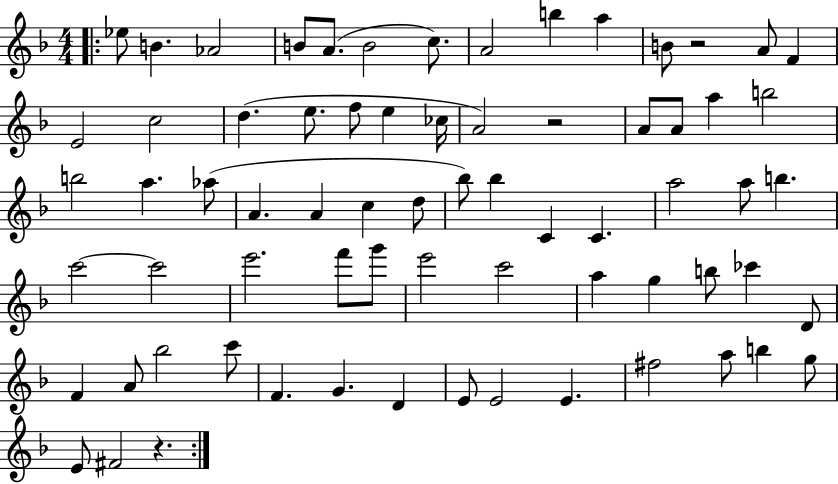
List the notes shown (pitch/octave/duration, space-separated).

Eb5/e B4/q. Ab4/h B4/e A4/e. B4/h C5/e. A4/h B5/q A5/q B4/e R/h A4/e F4/q E4/h C5/h D5/q. E5/e. F5/e E5/q Cb5/s A4/h R/h A4/e A4/e A5/q B5/h B5/h A5/q. Ab5/e A4/q. A4/q C5/q D5/e Bb5/e Bb5/q C4/q C4/q. A5/h A5/e B5/q. C6/h C6/h E6/h. F6/e G6/e E6/h C6/h A5/q G5/q B5/e Cb6/q D4/e F4/q A4/e Bb5/h C6/e F4/q. G4/q. D4/q E4/e E4/h E4/q. F#5/h A5/e B5/q G5/e E4/e F#4/h R/q.